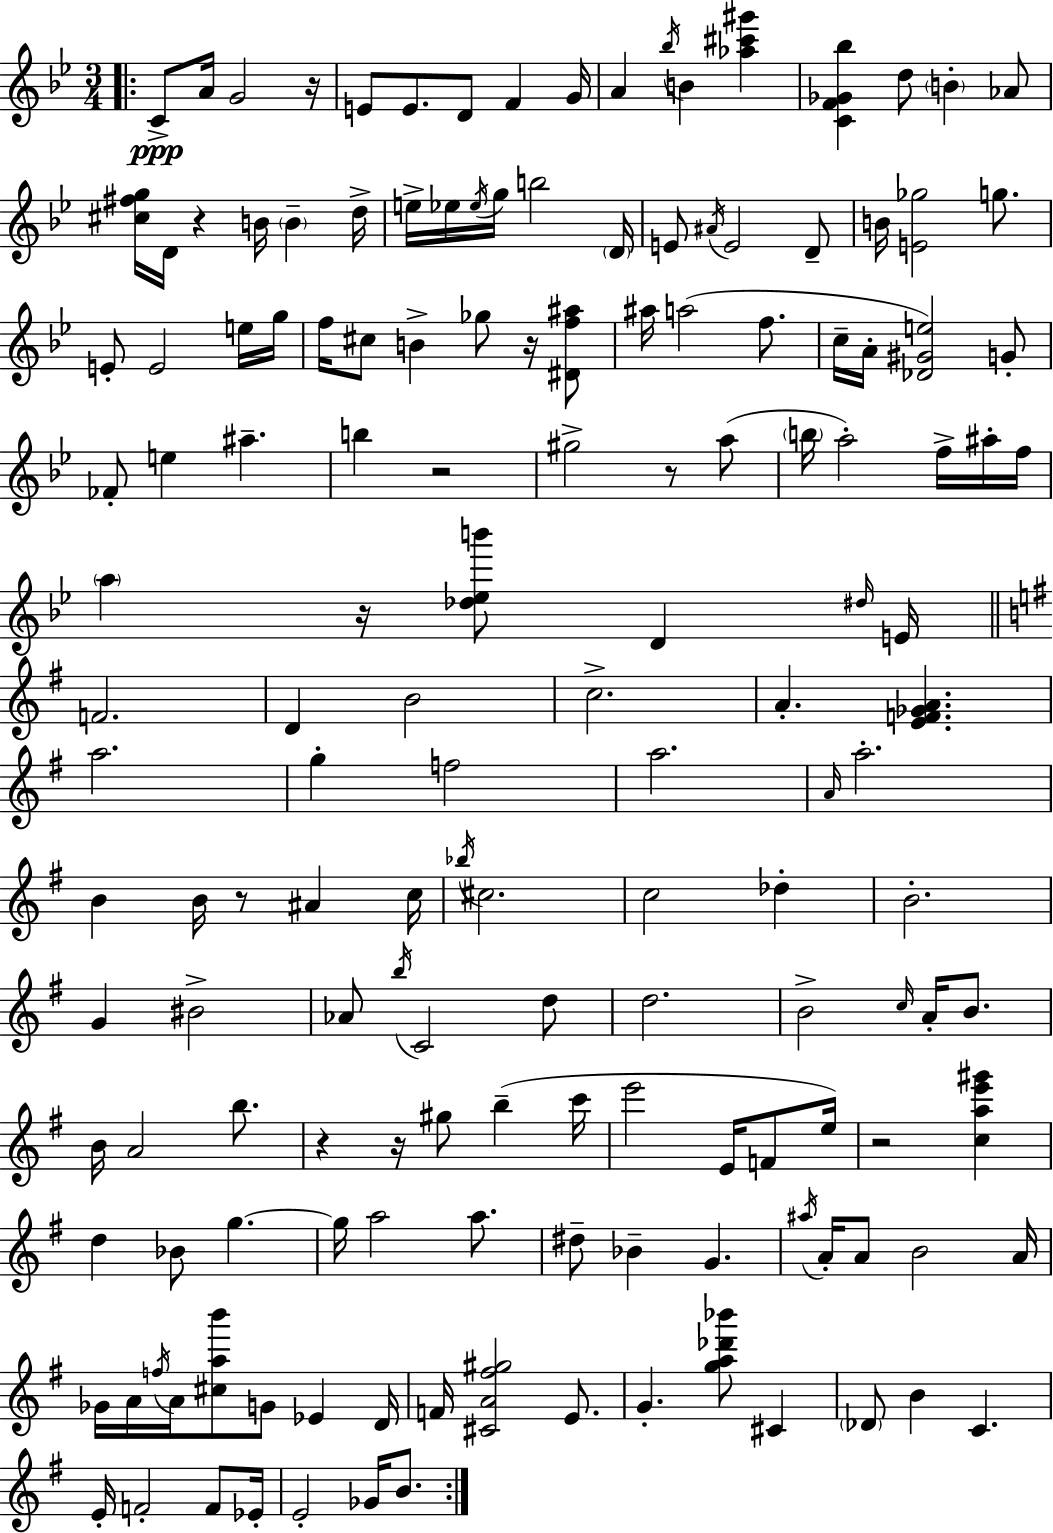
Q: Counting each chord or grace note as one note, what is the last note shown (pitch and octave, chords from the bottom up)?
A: B4